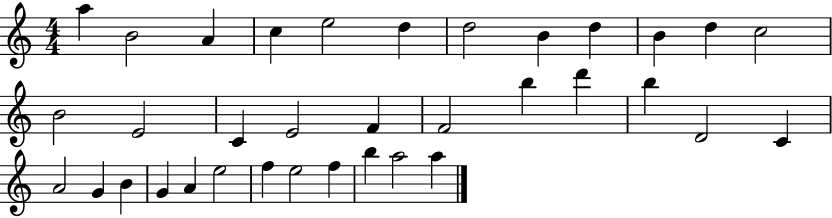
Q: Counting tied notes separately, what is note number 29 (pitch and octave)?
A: E5